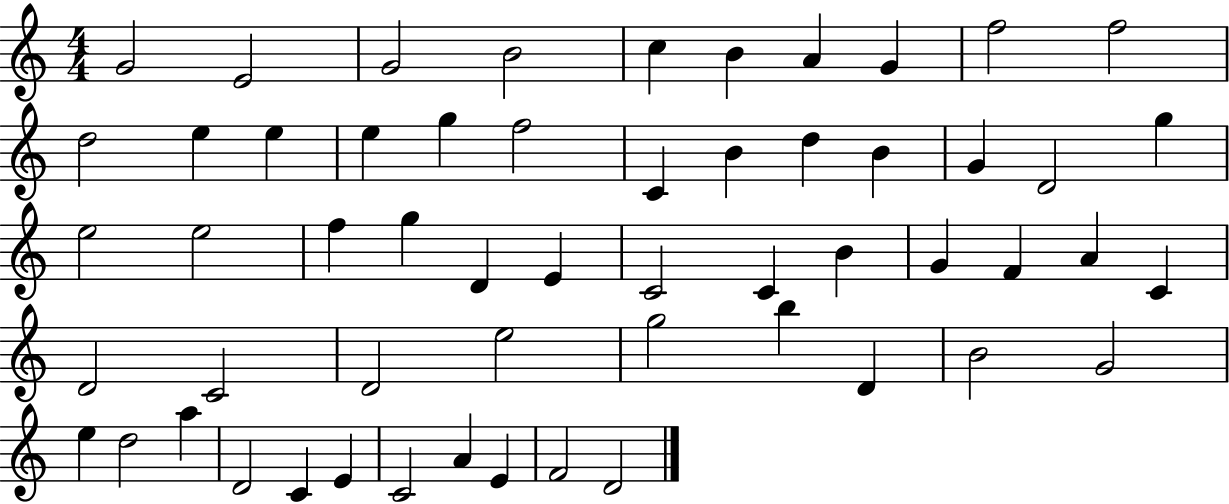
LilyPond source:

{
  \clef treble
  \numericTimeSignature
  \time 4/4
  \key c \major
  g'2 e'2 | g'2 b'2 | c''4 b'4 a'4 g'4 | f''2 f''2 | \break d''2 e''4 e''4 | e''4 g''4 f''2 | c'4 b'4 d''4 b'4 | g'4 d'2 g''4 | \break e''2 e''2 | f''4 g''4 d'4 e'4 | c'2 c'4 b'4 | g'4 f'4 a'4 c'4 | \break d'2 c'2 | d'2 e''2 | g''2 b''4 d'4 | b'2 g'2 | \break e''4 d''2 a''4 | d'2 c'4 e'4 | c'2 a'4 e'4 | f'2 d'2 | \break \bar "|."
}